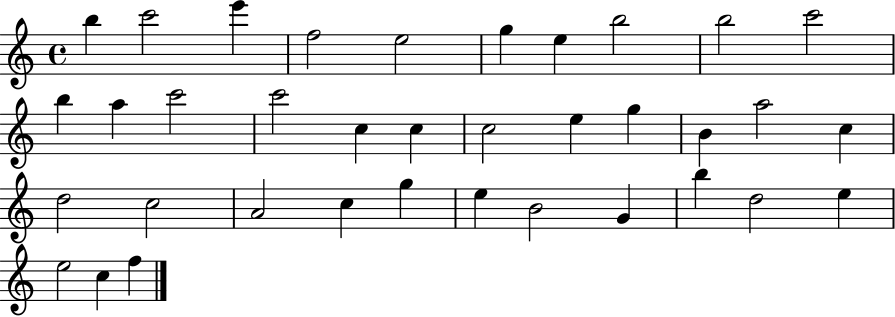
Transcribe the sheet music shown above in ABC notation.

X:1
T:
M:C
L:1/8
K:C
b2 c'4 e'2 | f4 e4 | g2 e2 b4 | b4 c'4 |
b2 a2 c'4 | c'4 c2 c2 | c4 e2 g2 | B2 a4 c2 |
d4 c4 | A4 c2 g2 | e2 B4 G2 | b2 d4 e2 |
e4 c2 f2 |]